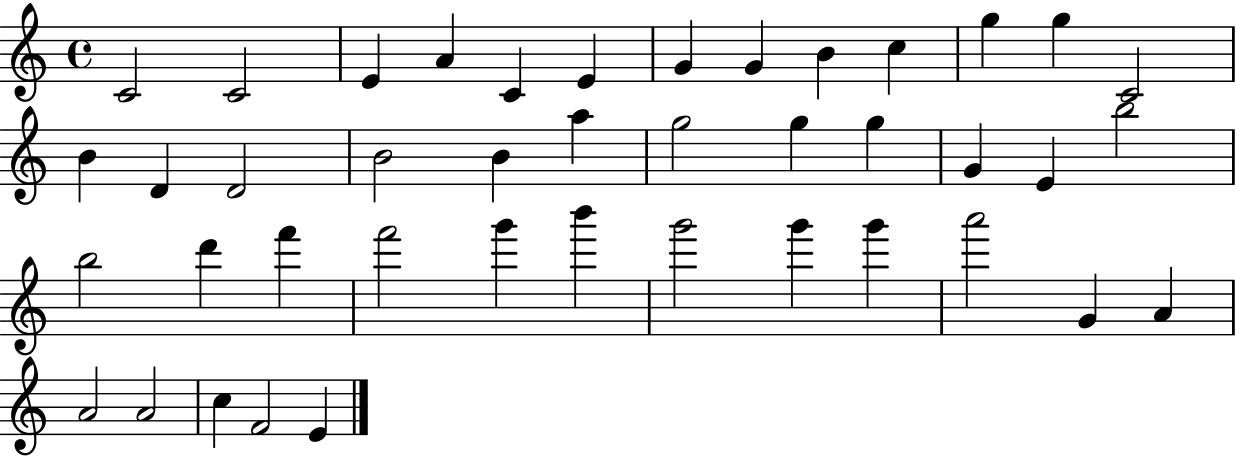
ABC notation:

X:1
T:
M:C
L:1/8
K:C
C4 C4 | E2 A2 C2 E2 | G2 G2 B2 c2 | g2 g2 C4 |
B2 D2 D4 | B4 B2 a2 | g4 g2 g2 | G2 E2 b4 |
b4 d'2 f'2 | f'4 g'2 b'2 | g'4 g'2 g'2 | a'4 G2 A2 |
A4 A4 | c2 F4 E2 |]